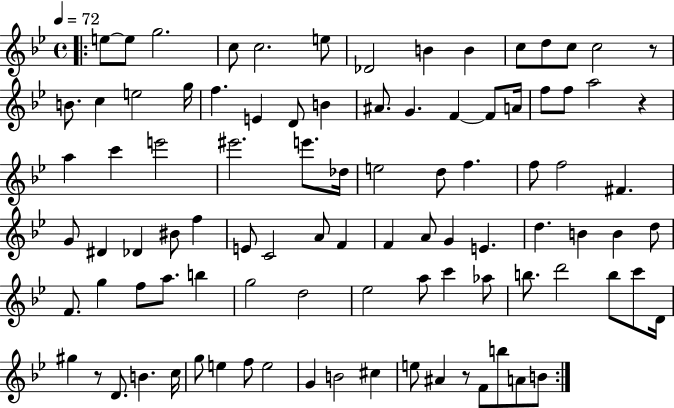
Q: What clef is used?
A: treble